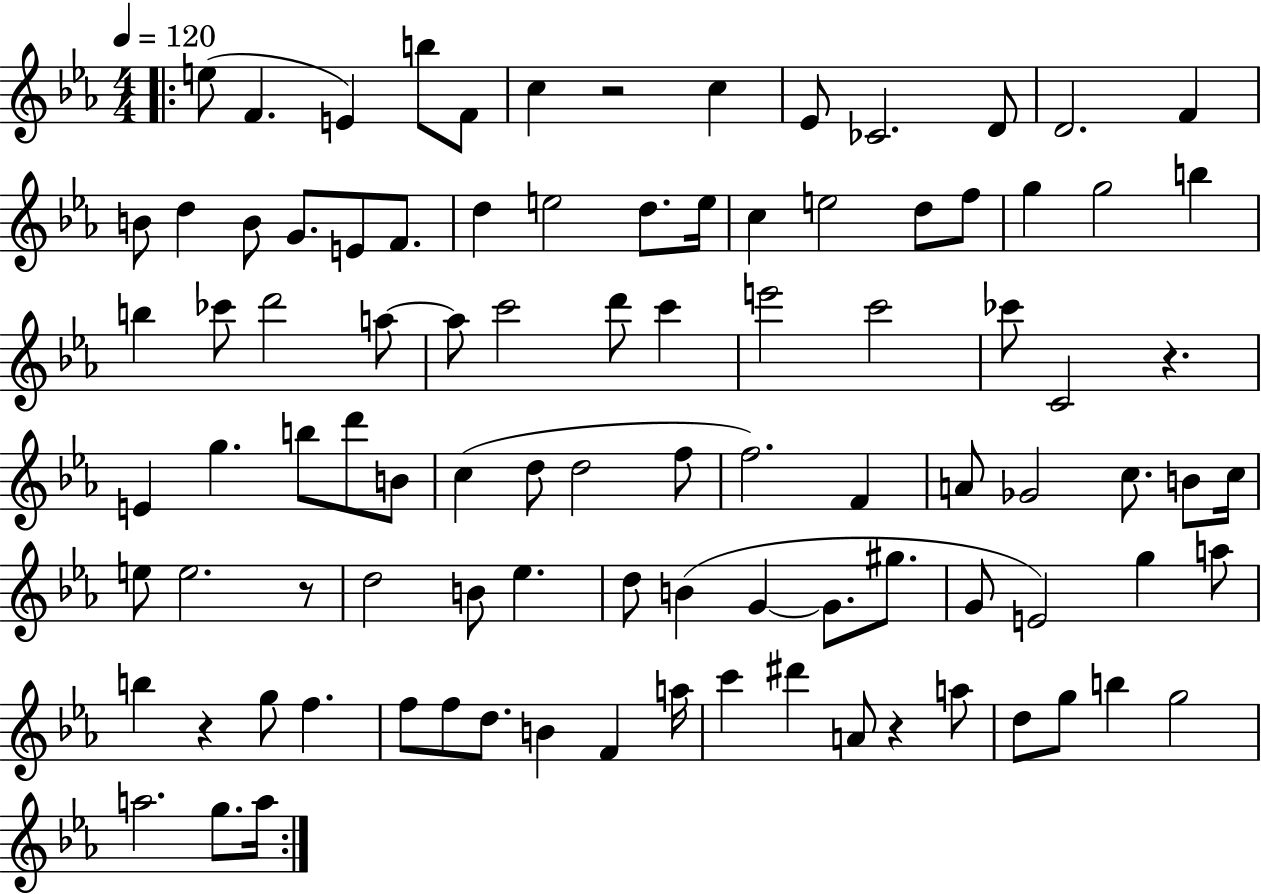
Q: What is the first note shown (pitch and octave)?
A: E5